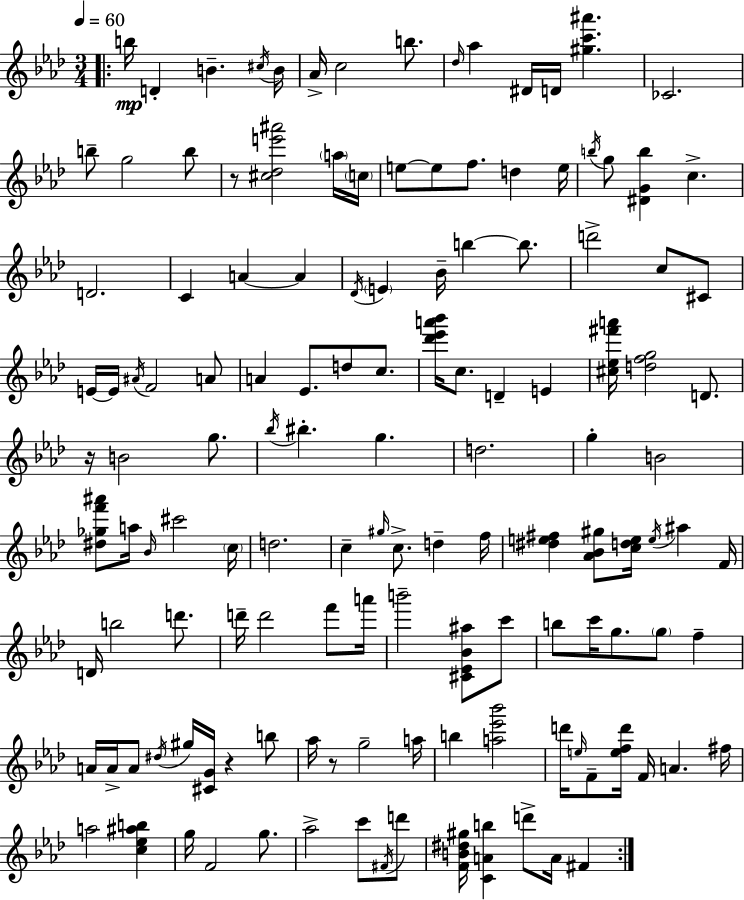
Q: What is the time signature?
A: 3/4